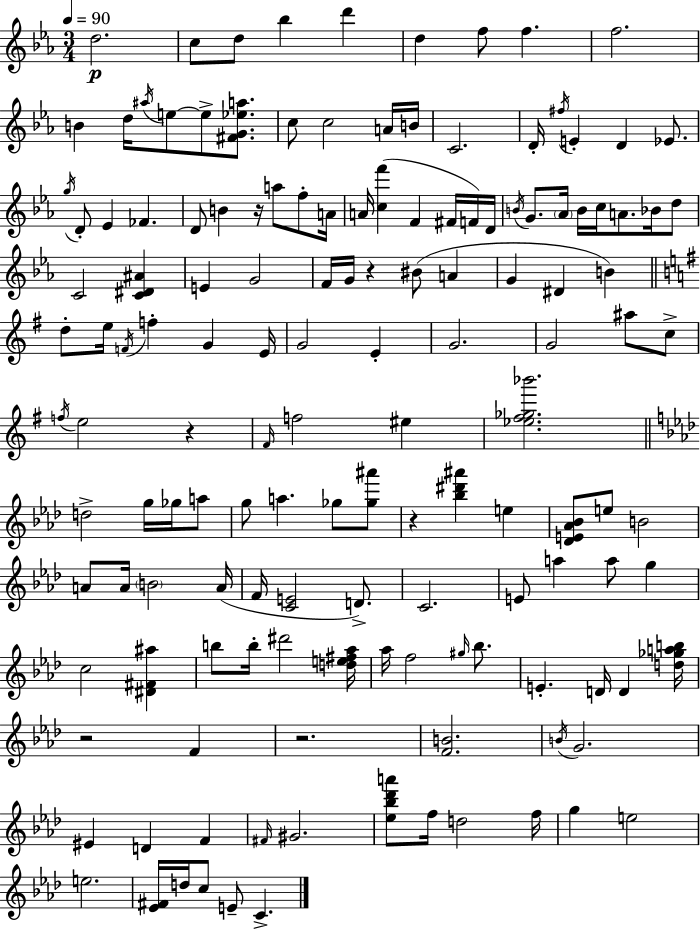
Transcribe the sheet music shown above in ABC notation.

X:1
T:
M:3/4
L:1/8
Q:1/4=90
K:Cm
!p!d6 | c d b2 d'2 | d2 f f3 | f6 |
=B2 d/2 {/^a/2} =e- !accent!=e [^FG_e=a]3/2 | c c4 =A/2 =B/2 | C6 | .D/2 {/^f/2} .=E2 D2 _E3/2 |
{/g/2} .D E2 _F3 | D =B2 z/2 =a .f =A/2 | =A/2 ([cf']2 F2 ^F/2 =F/2) D/2 | {/=B/2} G3/2 A/2 =B/2 c/2 =A3/2 _B/2 d |
C4 [C^D^A]2 | =E2 G4 | F/2 G/2 z2 (^B =A2 | G2 ^D2 =B2) ||
K:G
.d e/2 {/=F/2} .=f2 G2 E/2 | G4 .E2 | G6 | G4 ^a !accent!c |
{/=f/2} e4 z2 | {F/2} =f4 ^e2 | [_ef_g_b']6 ||
K:Fm
!accent!=d4 g/2 _g/2 =a | g =a3 _g [_g^a'] | z2 [b^d'^a']2 =e2 | [D=EAB] =e =B4 |
=A =A/2 =B4 (=A/2 | F/2 [C=E]4 !accent!=D3/2) | C6 | =E =a2 =a g2 |
c4 [^D^F^a]2 | =b .=b/2 ^d'4 [=d=e^fa]/2 | a/2 f4 {^g/2} b3/2 | .=E3 =D/2 =D2 [=d_g=a=b]/2 |
z4 F2 | z6 | [F=B]6 | {/=B/2} G6 |
^E2 =D2 F2 | {^F/2} ^G6 | [ebd'=a'] f/2 =d4 f/2 | g2 =e4 |
=e6 | [E^F]/2 =d/2 c !tenuto!=E !accent!C3 |]